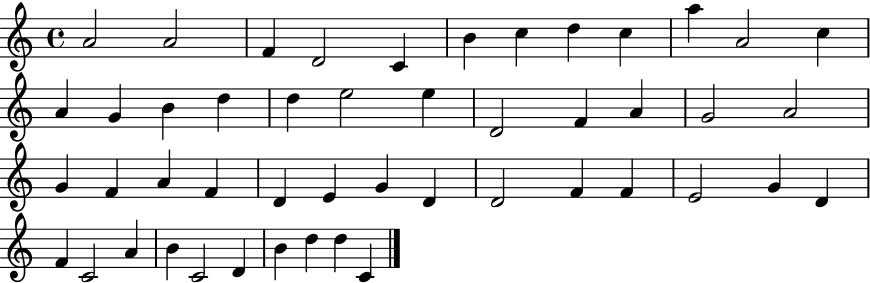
{
  \clef treble
  \time 4/4
  \defaultTimeSignature
  \key c \major
  a'2 a'2 | f'4 d'2 c'4 | b'4 c''4 d''4 c''4 | a''4 a'2 c''4 | \break a'4 g'4 b'4 d''4 | d''4 e''2 e''4 | d'2 f'4 a'4 | g'2 a'2 | \break g'4 f'4 a'4 f'4 | d'4 e'4 g'4 d'4 | d'2 f'4 f'4 | e'2 g'4 d'4 | \break f'4 c'2 a'4 | b'4 c'2 d'4 | b'4 d''4 d''4 c'4 | \bar "|."
}